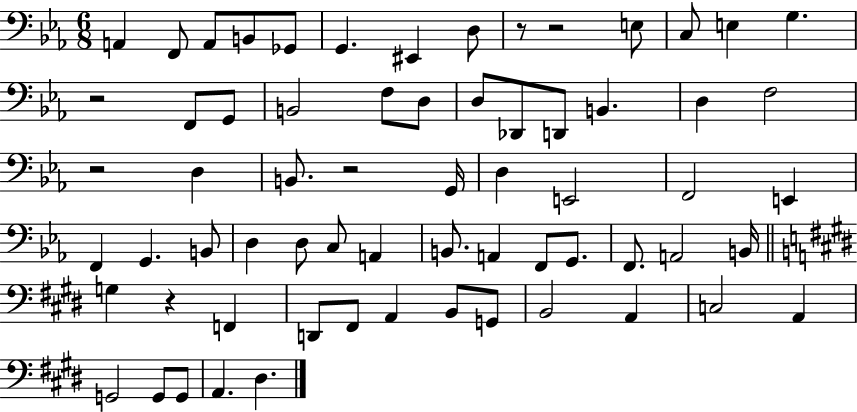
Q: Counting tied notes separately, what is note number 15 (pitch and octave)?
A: B2